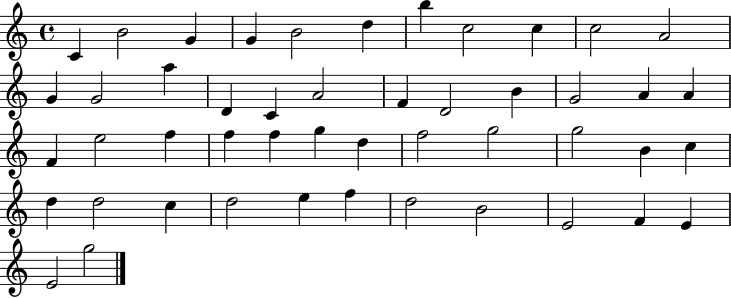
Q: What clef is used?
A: treble